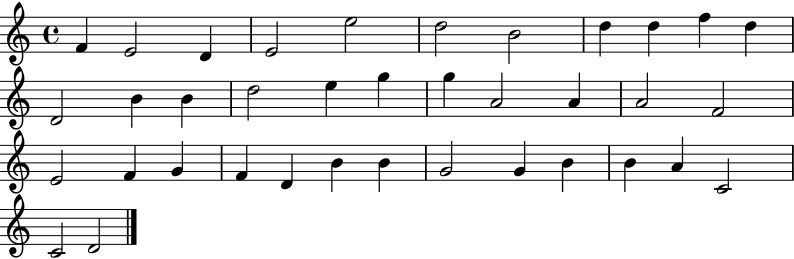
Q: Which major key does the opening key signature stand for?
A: C major